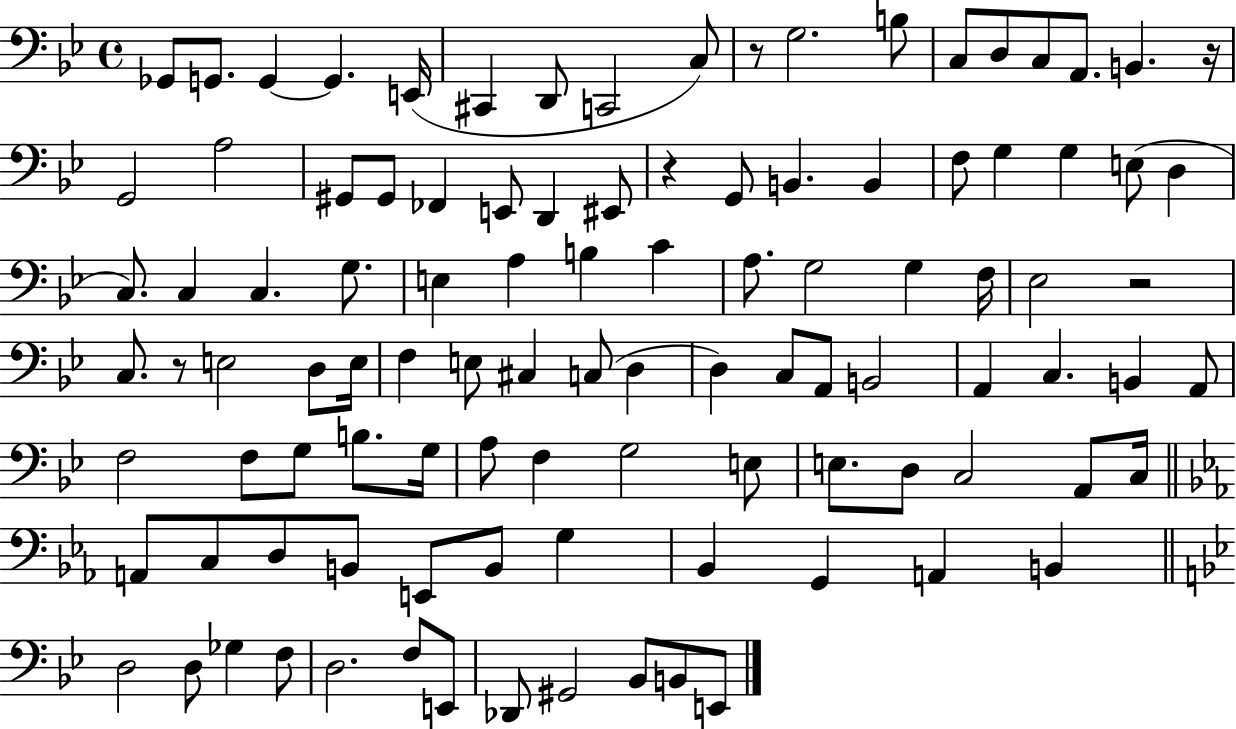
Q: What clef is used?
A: bass